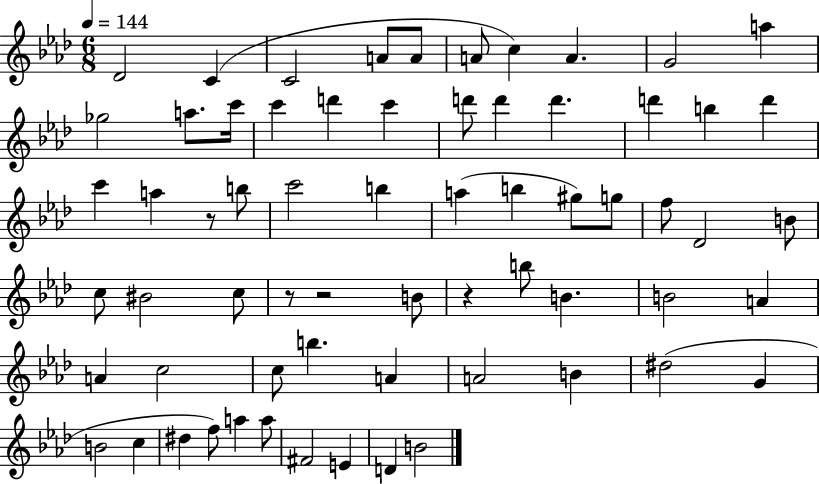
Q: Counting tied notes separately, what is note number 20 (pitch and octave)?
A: D6